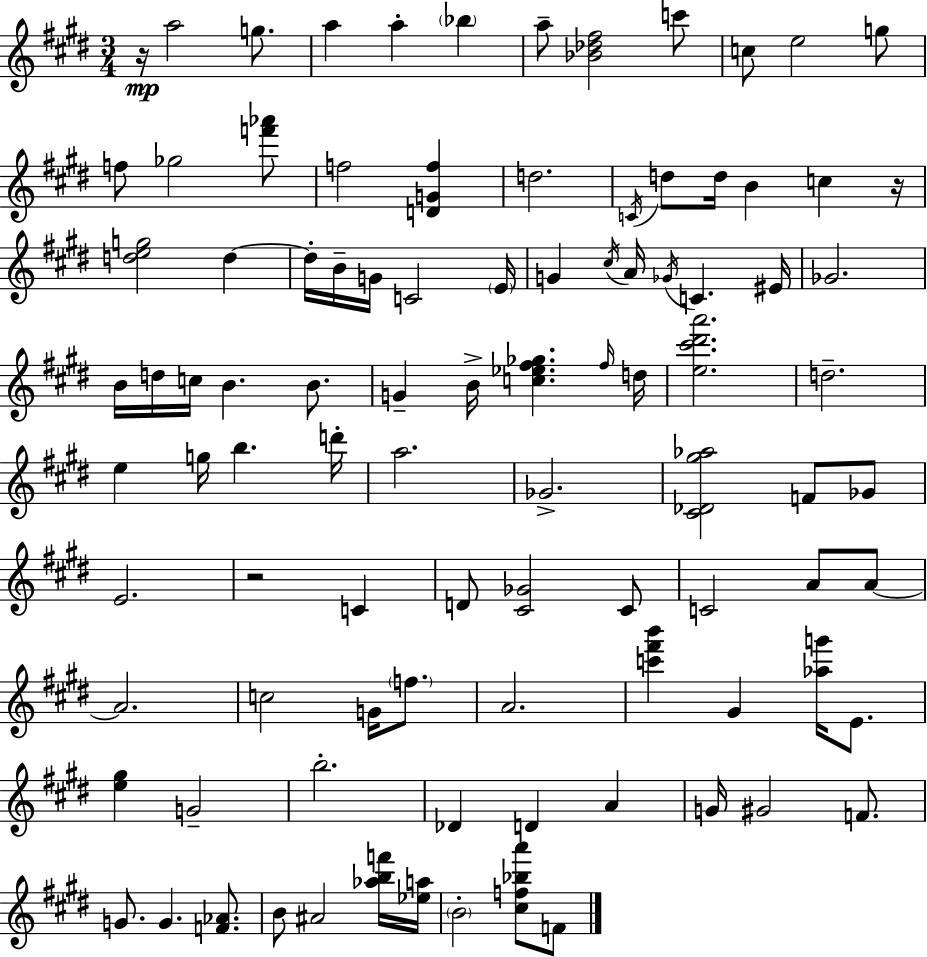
{
  \clef treble
  \numericTimeSignature
  \time 3/4
  \key e \major
  r16\mp a''2 g''8. | a''4 a''4-. \parenthesize bes''4 | a''8-- <bes' des'' fis''>2 c'''8 | c''8 e''2 g''8 | \break f''8 ges''2 <f''' aes'''>8 | f''2 <d' g' f''>4 | d''2. | \acciaccatura { c'16 } d''8 d''16 b'4 c''4 r16 | \break <d'' e'' g''>2 d''4~ | d''16-. b'16-- g'16 c'2 \parenthesize e'16 | g'4 \acciaccatura { cis''16 } a'16 \acciaccatura { ges'16 } c'4. eis'16 | ges'2. | \break b'16 d''16 c''16 b'4. b'8. | g'4-- b'16-> <c'' ees'' fis'' ges''>4. \grace { fis''16 } d''16 | <e'' cis''' dis''' a'''>2. | d''2.-- | \break e''4 g''16 b''4. d'''16-. | a''2. | ges'2.-> | <cis' des' gis'' aes''>2 f'8 ges'8 | \break e'2. | r2 c'4 | d'8 <cis' ges'>2 cis'8 | c'2 a'8 a'8~ | \break a'2. | c''2 g'16 \parenthesize f''8. | a'2. | <c''' fis''' b'''>4 gis'4 <aes'' g'''>16 e'8. | \break <e'' gis''>4 g'2-- | b''2.-. | des'4 d'4 a'4 | g'16 gis'2 f'8. | \break g'8. g'4. <f' aes'>8. | b'8 ais'2 <aes'' b'' f'''>16 <ees'' a''>16 | \parenthesize b'2-. <cis'' f'' bes'' a'''>8 f'8 | \bar "|."
}